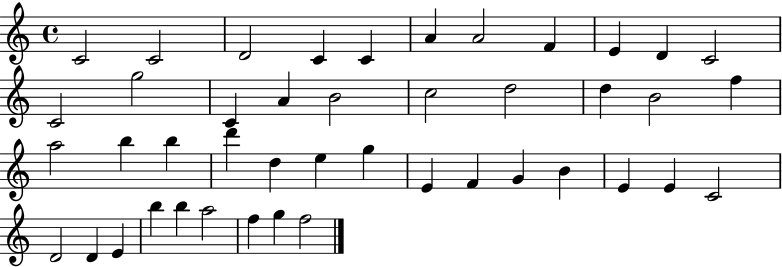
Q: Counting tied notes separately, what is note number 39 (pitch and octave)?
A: B5